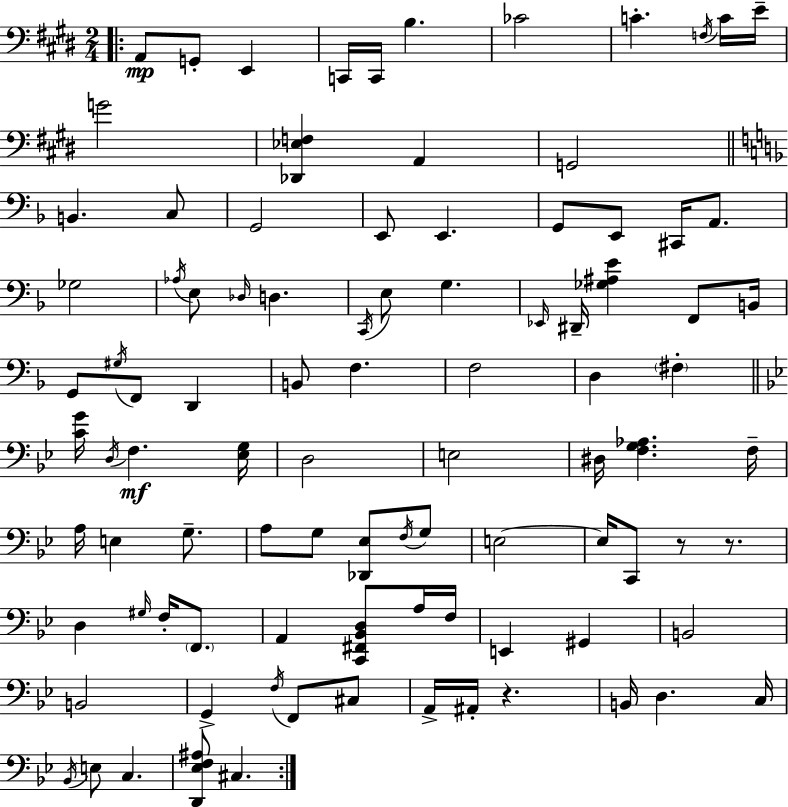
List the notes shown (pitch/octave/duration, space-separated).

A2/e G2/e E2/q C2/s C2/s B3/q. Cb4/h C4/q. {F3/s} C4/s E4/s G4/h [Db2,Eb3,F3]/q A2/q G2/h B2/q. C3/e G2/h E2/e E2/q. G2/e E2/e C#2/s A2/e. Gb3/h {Ab3/s} E3/e {Db3/s} D3/q. {C2/s} E3/e G3/q. {Eb2/s} D#2/s [Gb3,A#3,E4]/q F2/e B2/s G2/e {G#3/s} F2/e D2/q B2/e F3/q. F3/h D3/q F#3/q [C4,G4]/s {D3/s} F3/q. [Eb3,G3]/s D3/h E3/h D#3/s [F3,G3,Ab3]/q. F3/s A3/s E3/q G3/e. A3/e G3/e [Db2,Eb3]/e {F3/s} G3/e E3/h E3/s C2/e R/e R/e. D3/q {G#3/s} F3/s F2/e. A2/q [C2,F#2,Bb2,D3]/e A3/s F3/s E2/q G#2/q B2/h B2/h G2/q {F3/s} F2/e C#3/e A2/s A#2/s R/q. B2/s D3/q. C3/s {Bb2/s} E3/e C3/q. [D2,Eb3,F3,A#3]/e C#3/q.